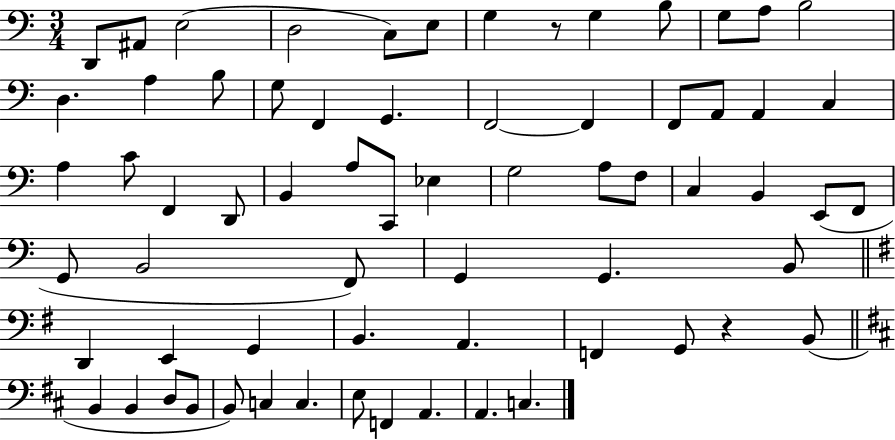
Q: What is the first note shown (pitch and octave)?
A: D2